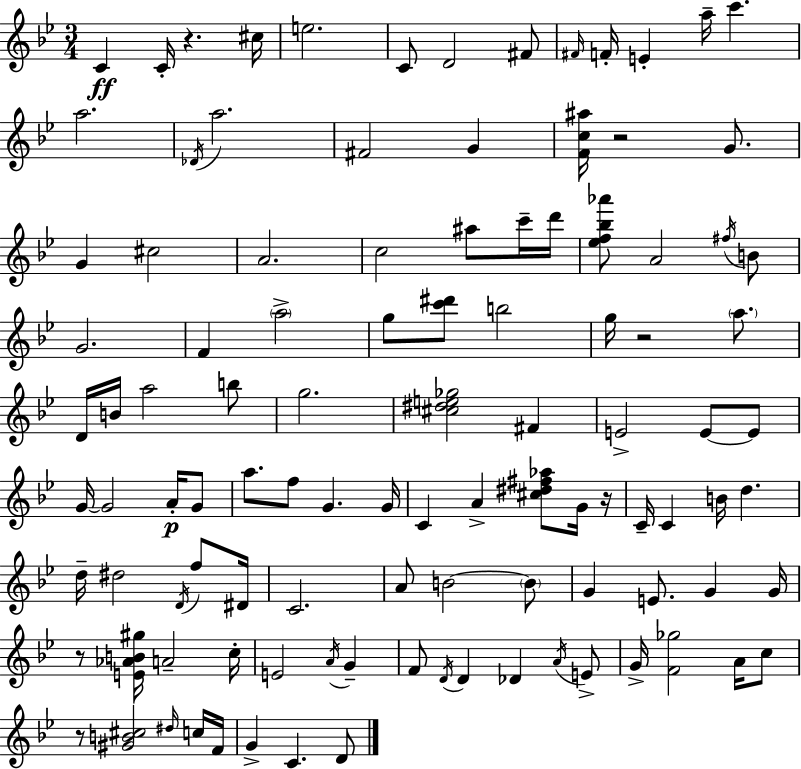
{
  \clef treble
  \numericTimeSignature
  \time 3/4
  \key bes \major
  c'4\ff c'16-. r4. cis''16 | e''2. | c'8 d'2 fis'8 | \grace { fis'16 } f'16-. e'4-. a''16-- c'''4. | \break a''2. | \acciaccatura { des'16 } a''2. | fis'2 g'4 | <f' c'' ais''>16 r2 g'8. | \break g'4 cis''2 | a'2. | c''2 ais''8 c'''16-- d'''16 | <ees'' f'' bes'' aes'''>8 a'2 \acciaccatura { fis''16 } b'8 | \break g'2. | f'4 \parenthesize a''2-> | g''8 <c''' dis'''>8 b''2 | g''16 r2 \parenthesize a''8. | \break d'16 b'16 a''2 b''8 | g''2. | <cis'' dis'' e'' ges''>2 fis'4 | e'2-> e'8~ e'8 | \break g'16~ g'2 a'16-.\p g'8 | a''8. f''8 g'4. g'16 | c'4 a'4-> <cis'' dis'' fis'' aes''>8 g'16 r16 | c'16-- c'4 b'16 d''4. | \break d''16-- dis''2 \acciaccatura { d'16 } f''8 dis'16 | c'2. | a'8 b'2~ \parenthesize b'8 | g'4 e'8. g'4 g'16 | \break r8 <e' aes' b' gis''>16 a'2-- c''16-. | e'2 \acciaccatura { a'16 } g'4-- | f'8 \acciaccatura { d'16 } d'4 des'4 \acciaccatura { a'16 } e'8-> | g'16-> <f' ges''>2 a'16 c''8 | \break r8 <gis' b' cis''>2 \grace { dis''16 } c''16 f'16 | g'4-> c'4. d'8 | \bar "|."
}